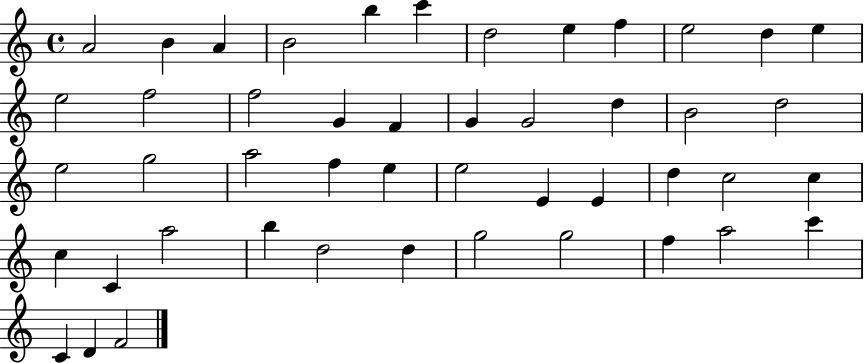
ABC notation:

X:1
T:
M:C
L:1/8
K:C
A4 B2 A2 | B4 b2 c'2 | d4 e2 f2 | e4 d2 e2 |
e4 f4 | f4 G2 F2 | G2 G4 d2 | B4 d4 |
e4 g4 | a4 f2 e2 | e4 E2 E2 | d2 c4 c2 |
c2 C2 a4 | b2 d4 d2 | g4 g4 | f2 a4 c'2 |
C2 D2 F4 |]